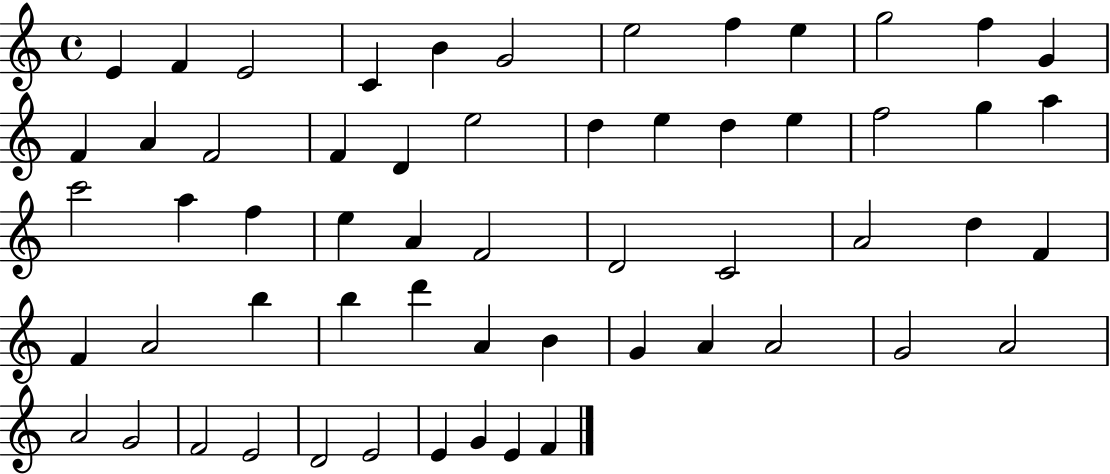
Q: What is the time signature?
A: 4/4